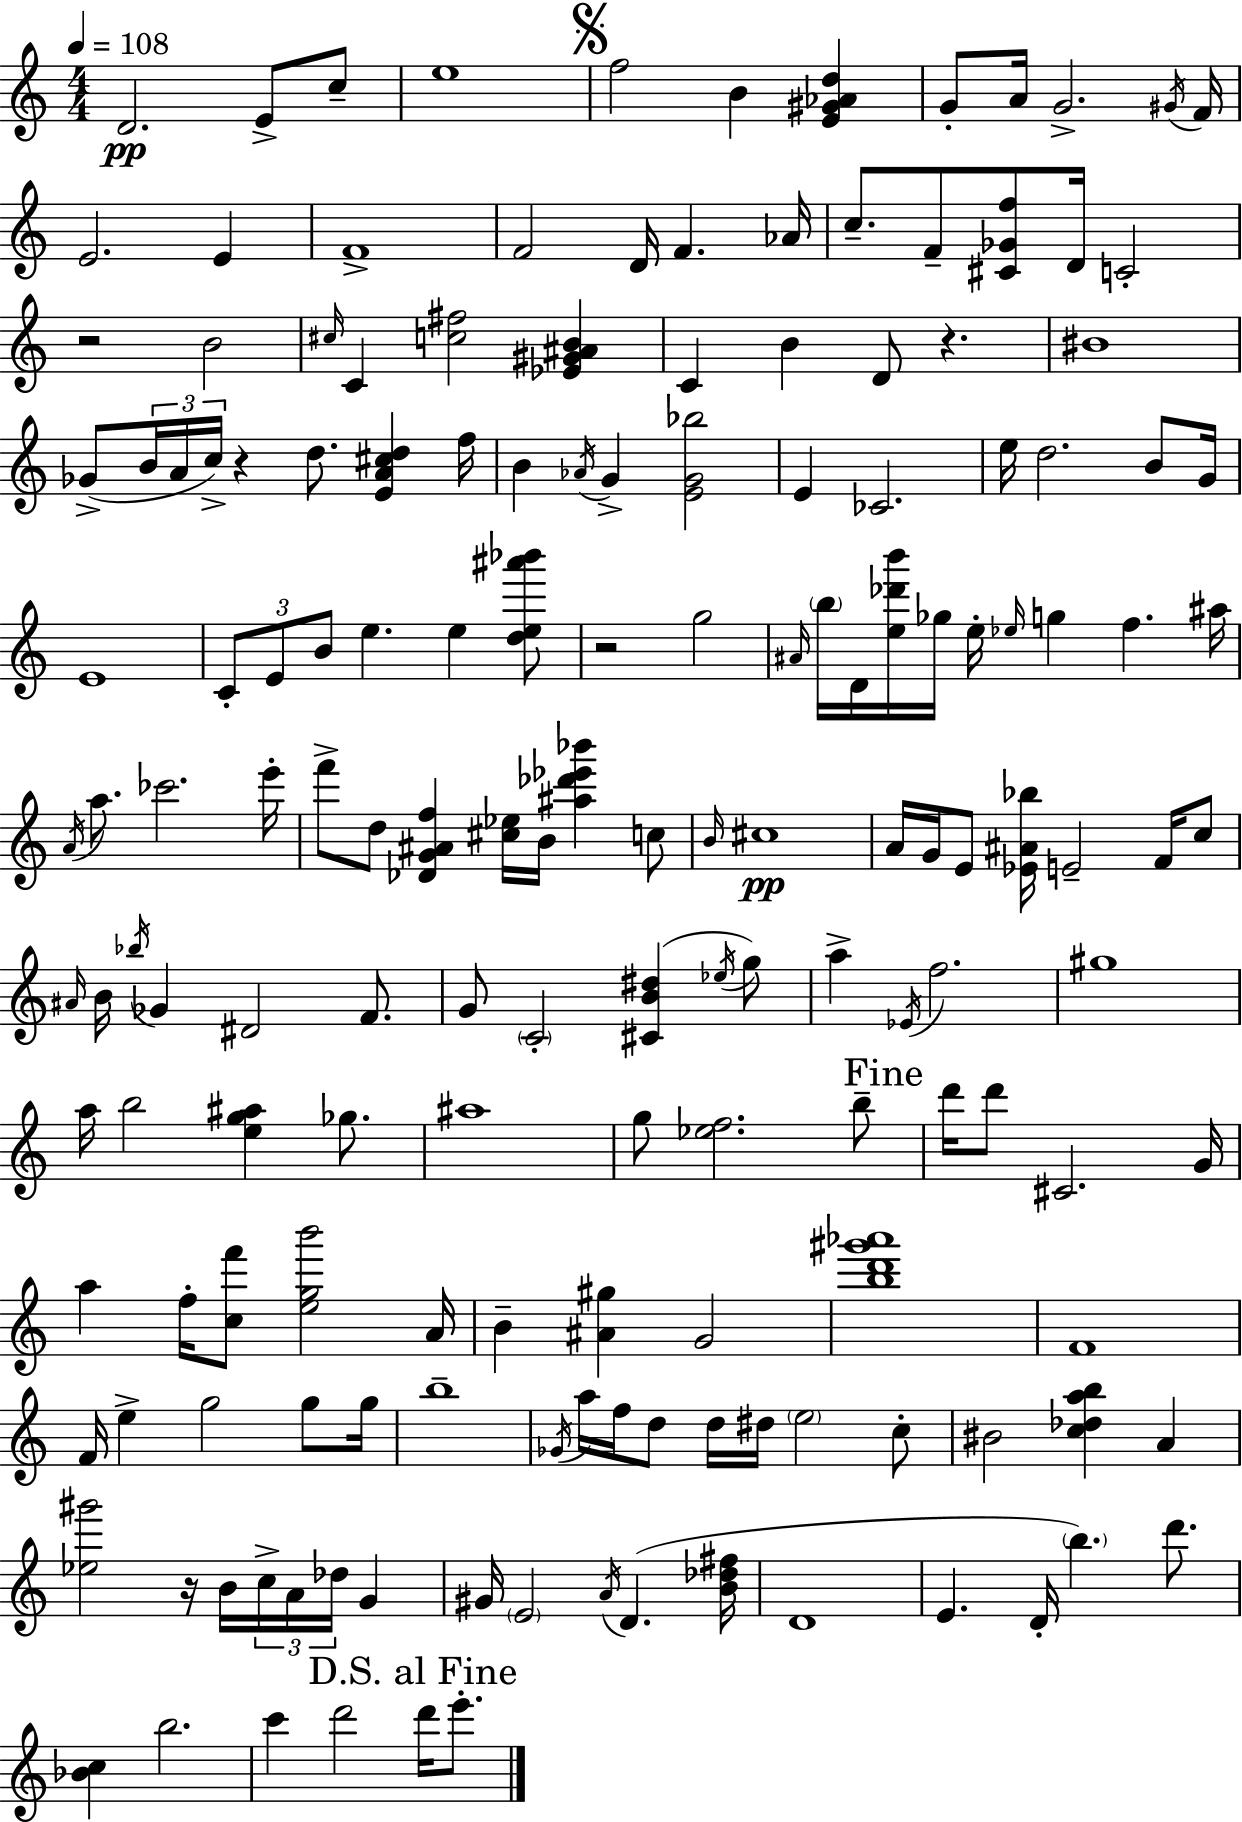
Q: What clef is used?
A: treble